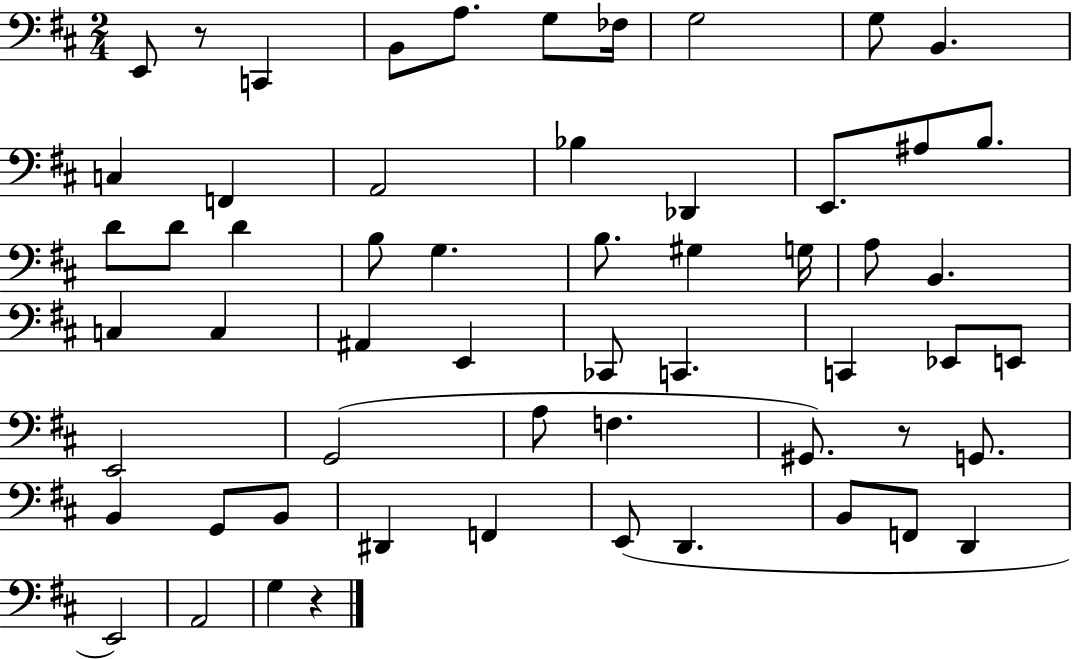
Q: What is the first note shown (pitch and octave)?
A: E2